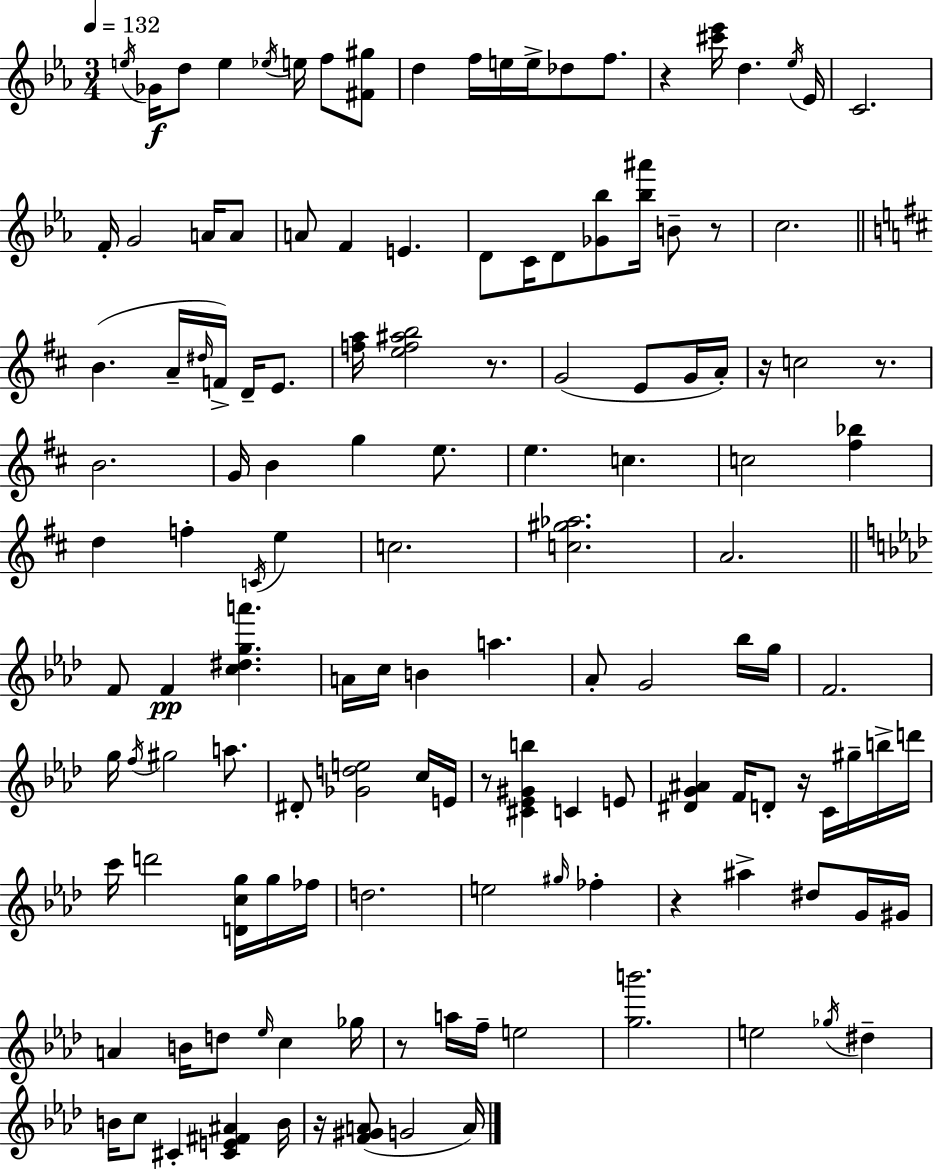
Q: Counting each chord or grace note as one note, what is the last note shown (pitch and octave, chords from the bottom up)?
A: A4